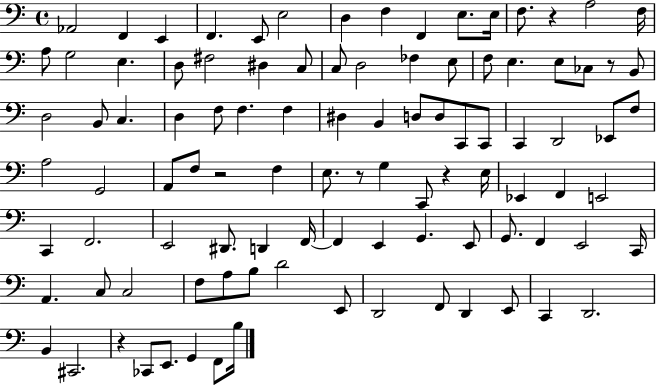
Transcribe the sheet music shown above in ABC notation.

X:1
T:
M:C
L:1/8
K:C clef=bass
_A,,4 F,,2 E,,2 | F,,3 E,, E,4 | D,2 F,2 F,,2 E,3/2 E,/2 | F,3/2 z2 A,4 F,/2 |
A, G,4 E,3 | D, ^F,4 ^D,2 C, | C, D,4 _F,2 E, | F, E,3 E, _C, z B,, |
D,4 B,, C,3 | D,2 F, F,3 F,2 | ^D,2 B,,2 =D, =D, C,, C,, | C,,2 D,,4 _E,, F, |
A,4 G,,4 | A,, F, z4 F,2 | E,3/2 z G,2 C,, z2 E,/2 | _E,,2 F,,2 =E,,4 |
C,,2 F,,6 | E,,4 ^D,,3/2 =D,,2 F,,/2- | F,,2 E,,2 G,,3 E,, | G,,3/2 F,,2 E,,4 C,,/2 |
A,,3 C, C,4 | F, A, B, D4 E,, | D,,4 F,, D,,2 E,, | C,,2 D,,6 |
B,,2 ^C,,6 | z2 _C,, E,,3/2 G,,2 F,, B,/2 |]